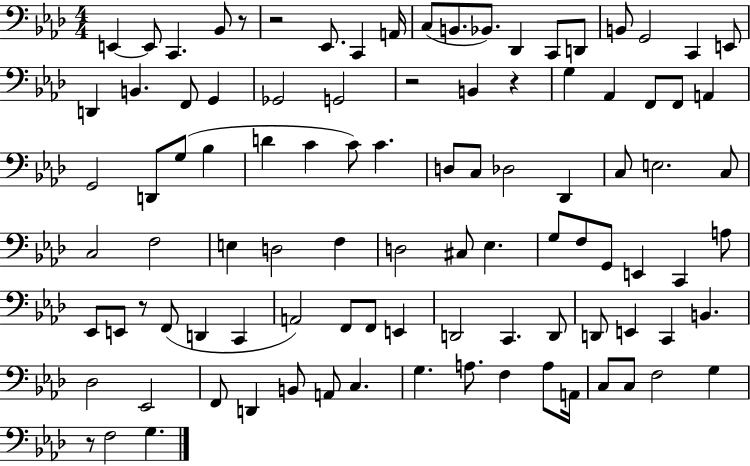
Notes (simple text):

E2/q E2/e C2/q. Bb2/e R/e R/h Eb2/e. C2/q A2/s C3/e B2/e. Bb2/e. Db2/q C2/e D2/e B2/e G2/h C2/q E2/e D2/q B2/q. F2/e G2/q Gb2/h G2/h R/h B2/q R/q G3/q Ab2/q F2/e F2/e A2/q G2/h D2/e G3/e Bb3/q D4/q C4/q C4/e C4/q. D3/e C3/e Db3/h Db2/q C3/e E3/h. C3/e C3/h F3/h E3/q D3/h F3/q D3/h C#3/e Eb3/q. G3/e F3/e G2/e E2/q C2/q A3/e Eb2/e E2/e R/e F2/e D2/q C2/q A2/h F2/e F2/e E2/q D2/h C2/q. D2/e D2/e E2/q C2/q B2/q. Db3/h Eb2/h F2/e D2/q B2/e A2/e C3/q. G3/q. A3/e. F3/q A3/e A2/s C3/e C3/e F3/h G3/q R/e F3/h G3/q.